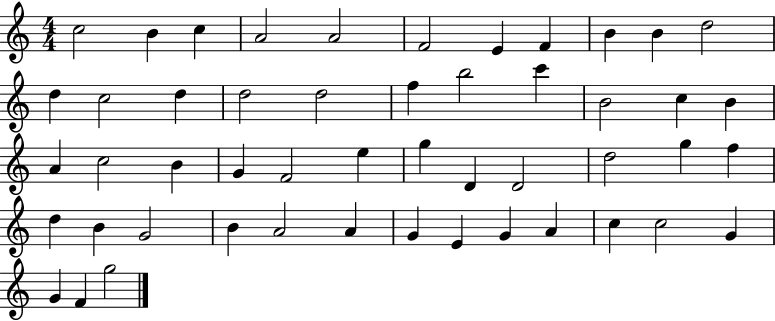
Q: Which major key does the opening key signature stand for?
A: C major